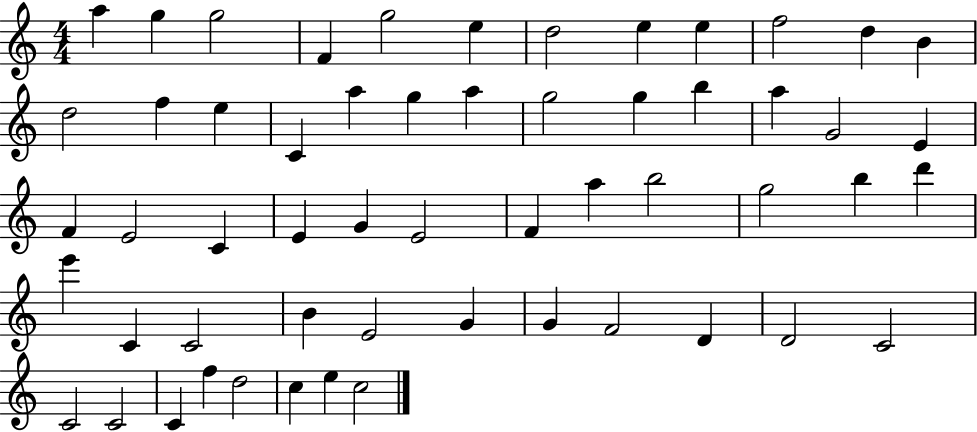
{
  \clef treble
  \numericTimeSignature
  \time 4/4
  \key c \major
  a''4 g''4 g''2 | f'4 g''2 e''4 | d''2 e''4 e''4 | f''2 d''4 b'4 | \break d''2 f''4 e''4 | c'4 a''4 g''4 a''4 | g''2 g''4 b''4 | a''4 g'2 e'4 | \break f'4 e'2 c'4 | e'4 g'4 e'2 | f'4 a''4 b''2 | g''2 b''4 d'''4 | \break e'''4 c'4 c'2 | b'4 e'2 g'4 | g'4 f'2 d'4 | d'2 c'2 | \break c'2 c'2 | c'4 f''4 d''2 | c''4 e''4 c''2 | \bar "|."
}